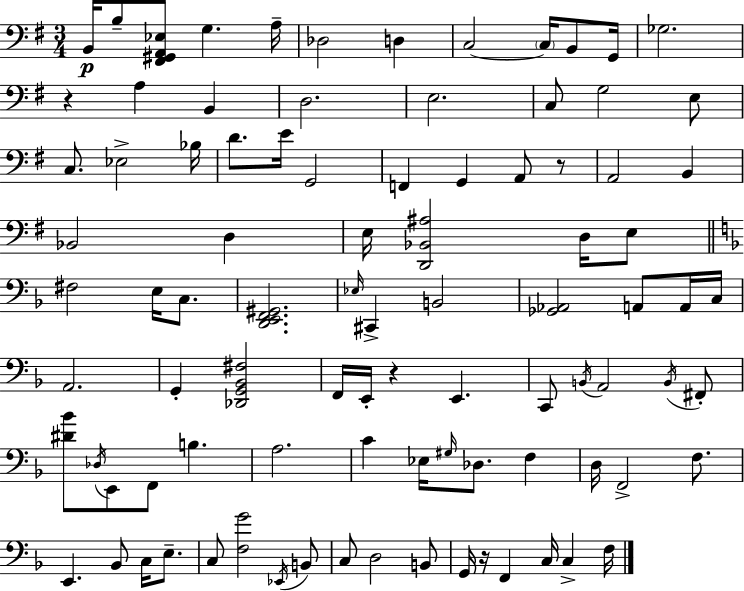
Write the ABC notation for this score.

X:1
T:
M:3/4
L:1/8
K:G clef=bass
!p!B,,/2 !tenuto!B, [F,,^G,,A,,_E,] =G,3 !tenuto!A,/2 | _D,4 =D,2 | C,4- C,/2 B,, G,,/2 | _G,6 |
z2 A,2 B,,2 | D,6 | E,6 | C, G,4 E, |
C,3/2 !accent!_E,4 _B,/2 | D3/2 E/2 G,,4 | =F,,2 G,,2 A,, z | A,,4 B,,2 |
_B,,4 D,2 | E,/2 [D,,_B,,^A,]4 D,/2 E, ||
K:F clef=bass
^F,4 E,/2 C,3/2 | [D,,E,,F,,^G,,]6 | {_E,/2} !accent!^C,,2 =B,,4 | [_G,,_A,,]4 =A,, =A,,/2 C,/2 |
A,,6 | .G,,2 [_D,,G,,B,,^F,]4 | F,,/2 .E,,/2 z2 E,,3 | C,, {/=B,,/2} A,,4 {/=B,,/2} .^F,, |
[^DB] {/_D,/2} E,, F,, =B,3 | A,6 | C2 _E,/2 {^G,/2} _D,3/2 F,2 | D,/2 !accent!F,,4 F,3/2 |
E,,3 B,, C,/2 !tenuto!E,3/2 | C, [F,G]4 {/_E,,/2} =B,, | C, D,4 =B,, | G,,/2 z/2 F,,2 C,/2 !accent!C,2 F,/2 |]